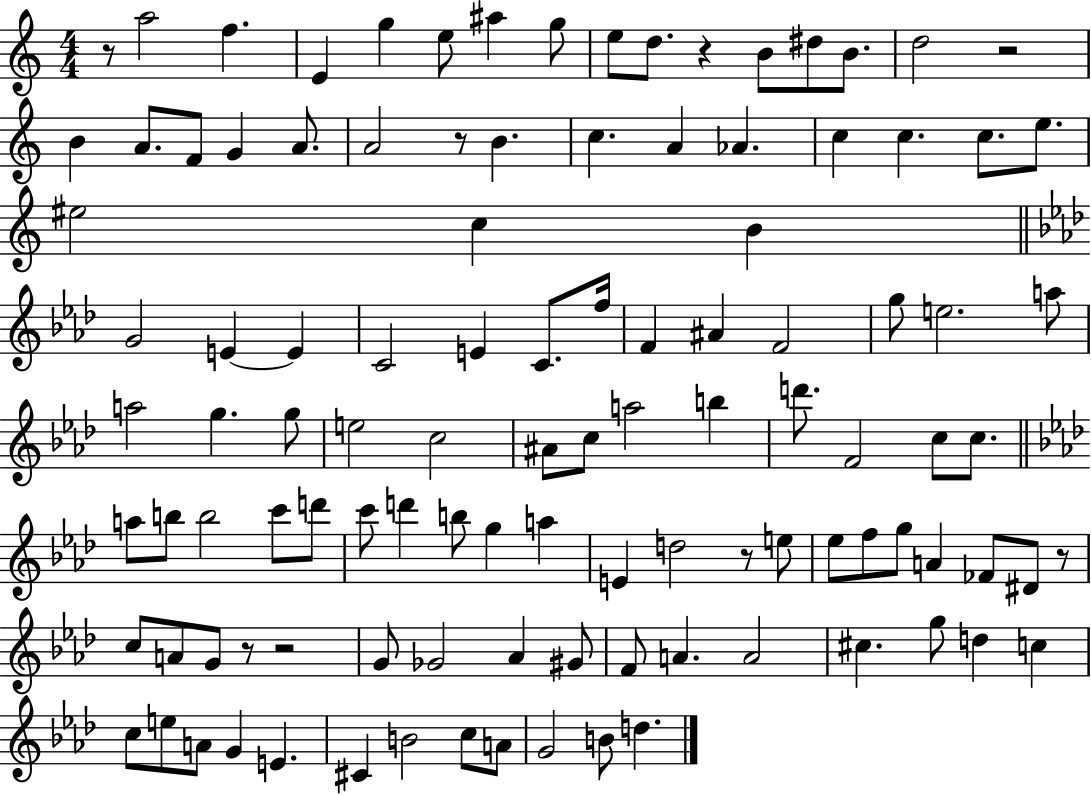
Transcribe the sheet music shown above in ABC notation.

X:1
T:
M:4/4
L:1/8
K:C
z a4 f3 | E2 g2 e ^a2 g | e d3/2 z2 B ^d B3/2 | d4 z4 |
B2 A3/2 F G2 A3/2 | A4 z B3 | c3 A2 _A3 | c2 c3 c3/2 e3/2 |
^e4 c2 B2 ||
K:Ab
G4 =E2- =E2 | C4 =E2 C3/2 f/2 | F2 ^A2 F4 | g =e6 =a |
=a4 g3 g | =e4 c4 | ^A c =a4 =b2 | =d'3/2 F4 c c3/2 ||
K:Fm
=a =b =b4 c' =d' | c' =d'2 =b g2 =a2 | =E2 =d4 z =e | e f g =A2 _F ^D z |
c =A G z z4 | G _G4 A2 ^G | F =A3 =A4 | ^c3 g =d2 =c2 |
c =e =A G2 =E3 | ^C2 =B4 =c =A | G4 =B =d3 |]